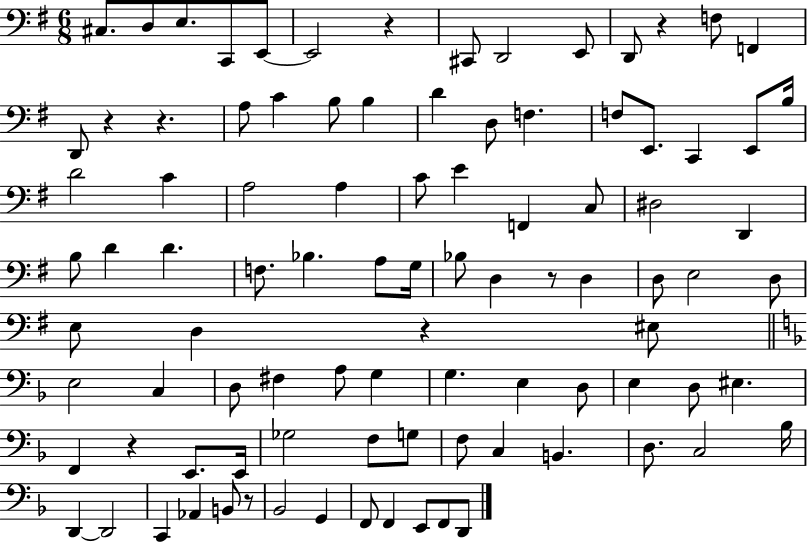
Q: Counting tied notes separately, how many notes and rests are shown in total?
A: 95